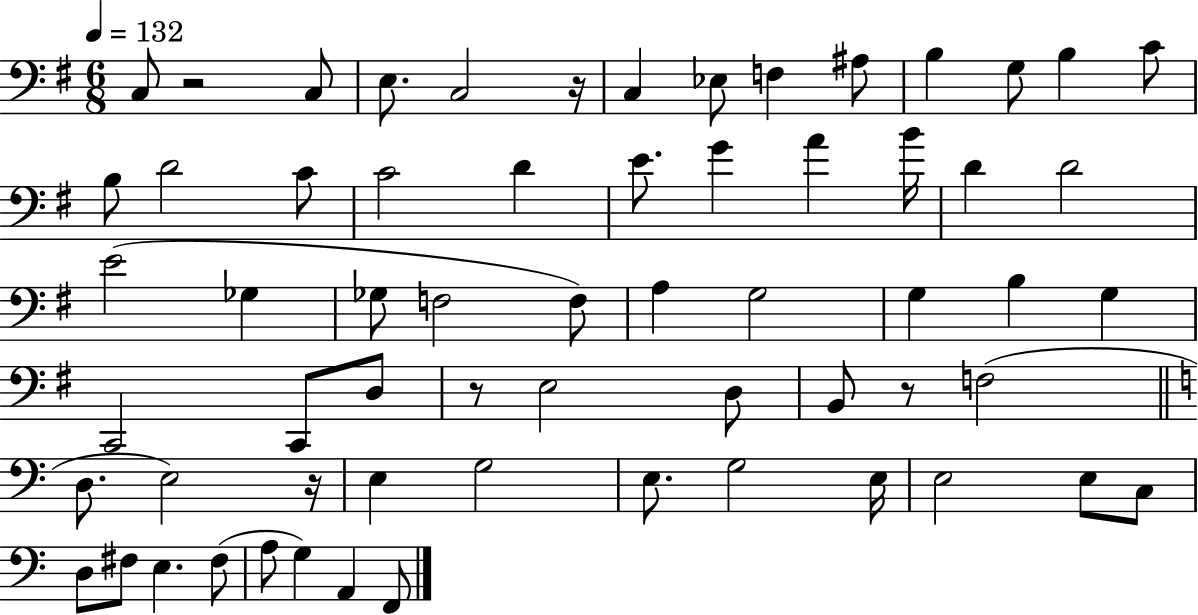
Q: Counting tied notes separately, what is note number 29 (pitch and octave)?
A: A3